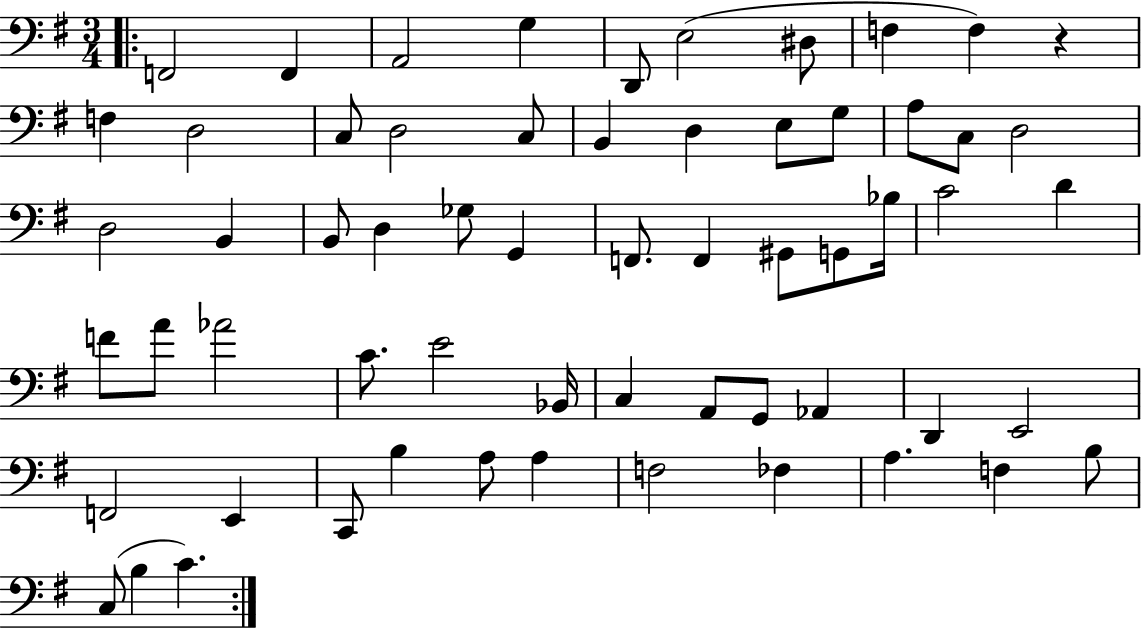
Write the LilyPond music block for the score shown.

{
  \clef bass
  \numericTimeSignature
  \time 3/4
  \key g \major
  \repeat volta 2 { \bar ".|:" f,2 f,4 | a,2 g4 | d,8 e2( dis8 | f4 f4) r4 | \break f4 d2 | c8 d2 c8 | b,4 d4 e8 g8 | a8 c8 d2 | \break d2 b,4 | b,8 d4 ges8 g,4 | f,8. f,4 gis,8 g,8 bes16 | c'2 d'4 | \break f'8 a'8 aes'2 | c'8. e'2 bes,16 | c4 a,8 g,8 aes,4 | d,4 e,2 | \break f,2 e,4 | c,8 b4 a8 a4 | f2 fes4 | a4. f4 b8 | \break c8( b4 c'4.) | }
}